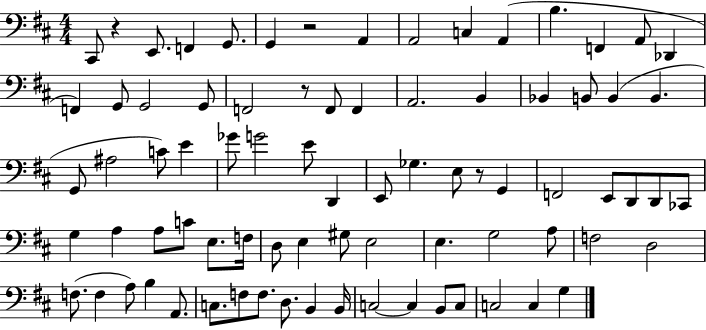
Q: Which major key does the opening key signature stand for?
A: D major